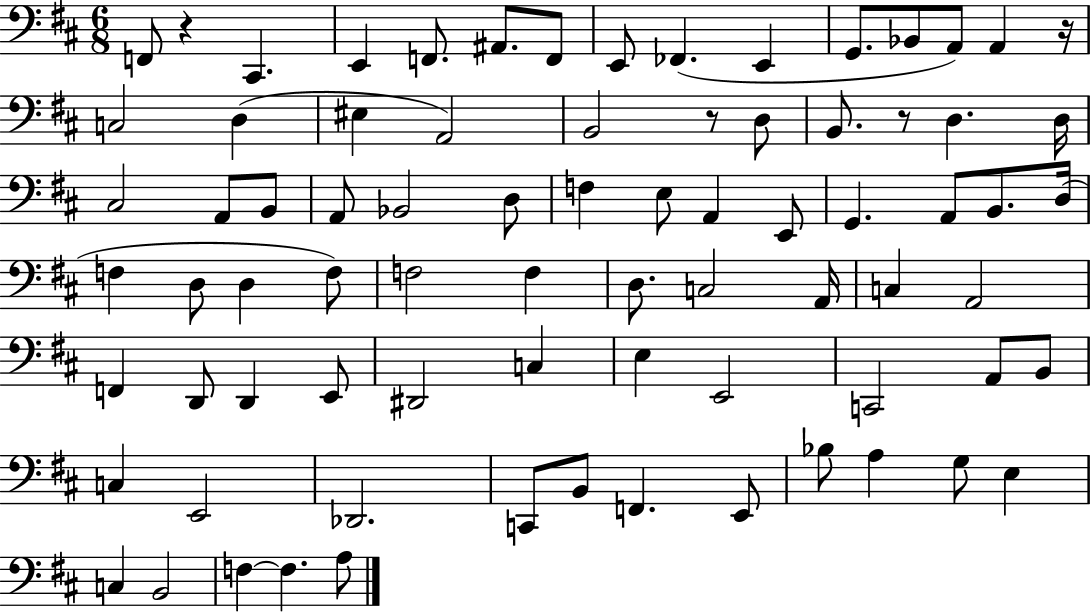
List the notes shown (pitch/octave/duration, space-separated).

F2/e R/q C#2/q. E2/q F2/e. A#2/e. F2/e E2/e Fb2/q. E2/q G2/e. Bb2/e A2/e A2/q R/s C3/h D3/q E#3/q A2/h B2/h R/e D3/e B2/e. R/e D3/q. D3/s C#3/h A2/e B2/e A2/e Bb2/h D3/e F3/q E3/e A2/q E2/e G2/q. A2/e B2/e. D3/s F3/q D3/e D3/q F3/e F3/h F3/q D3/e. C3/h A2/s C3/q A2/h F2/q D2/e D2/q E2/e D#2/h C3/q E3/q E2/h C2/h A2/e B2/e C3/q E2/h Db2/h. C2/e B2/e F2/q. E2/e Bb3/e A3/q G3/e E3/q C3/q B2/h F3/q F3/q. A3/e